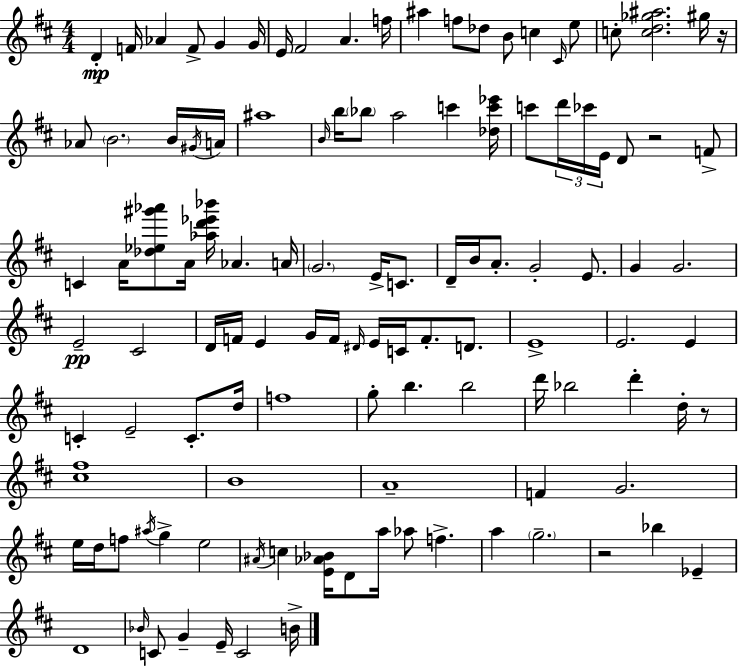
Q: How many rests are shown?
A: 4